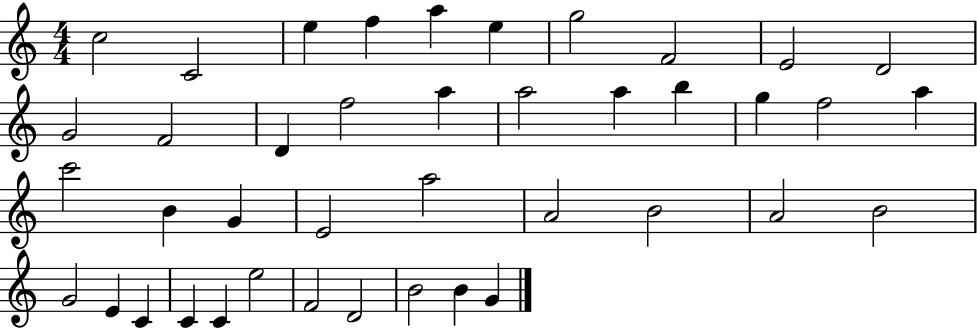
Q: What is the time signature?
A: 4/4